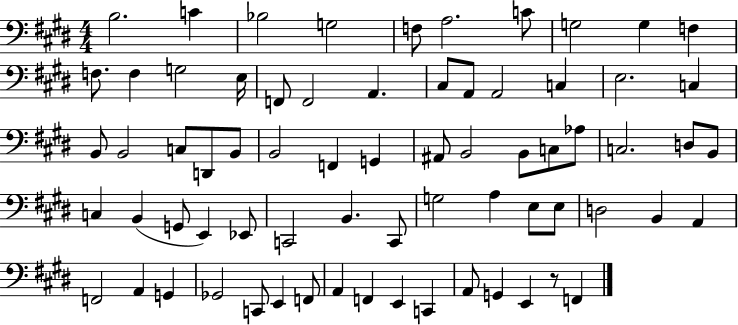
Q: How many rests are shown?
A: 1